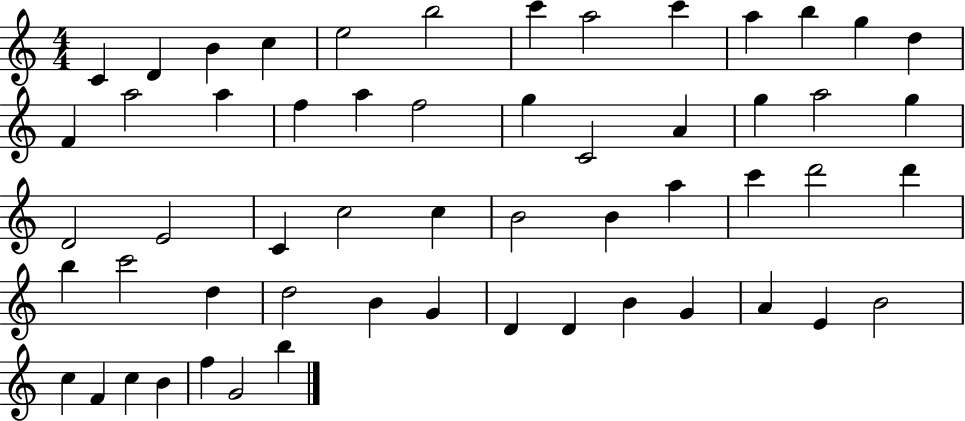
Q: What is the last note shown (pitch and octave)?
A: B5